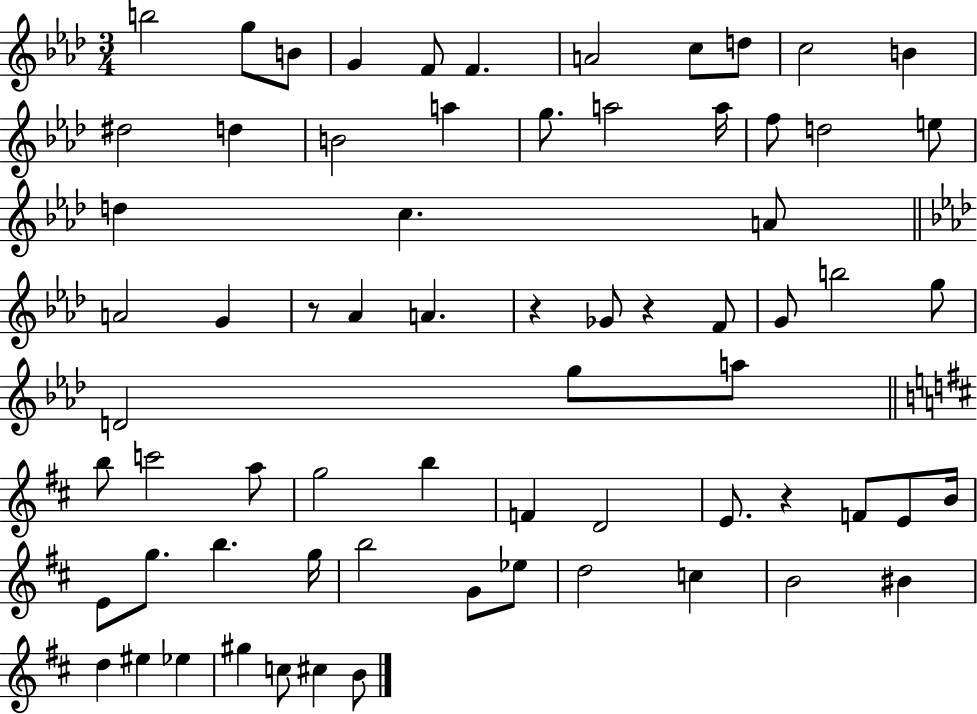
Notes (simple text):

B5/h G5/e B4/e G4/q F4/e F4/q. A4/h C5/e D5/e C5/h B4/q D#5/h D5/q B4/h A5/q G5/e. A5/h A5/s F5/e D5/h E5/e D5/q C5/q. A4/e A4/h G4/q R/e Ab4/q A4/q. R/q Gb4/e R/q F4/e G4/e B5/h G5/e D4/h G5/e A5/e B5/e C6/h A5/e G5/h B5/q F4/q D4/h E4/e. R/q F4/e E4/e B4/s E4/e G5/e. B5/q. G5/s B5/h G4/e Eb5/e D5/h C5/q B4/h B#4/q D5/q E#5/q Eb5/q G#5/q C5/e C#5/q B4/e